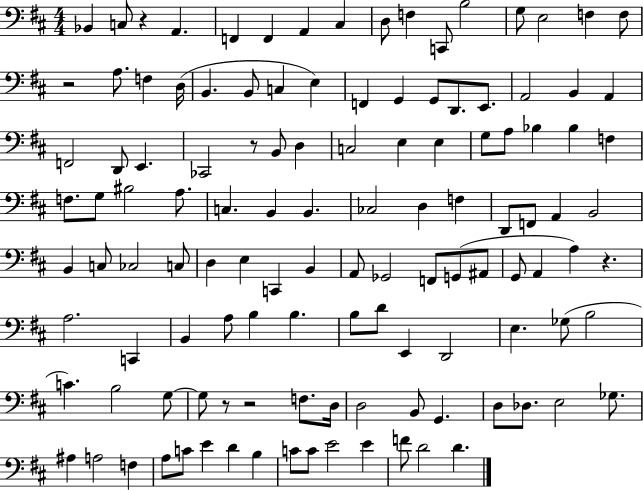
X:1
T:
M:4/4
L:1/8
K:D clef=bass
_B,,2 =C, z2 A,,3 | =F,,2 =F,,2 A,,2 C,2 | D, =F,2 =C,, B,4 | G, E,4 =F,2 =F, |
z4 A,3/2 =F,2 (D,/2 | B,,3 B,, =C,2 E,2) | =F,,2 G,,2 G,, D,,3/2 E,,3/2 | A,,4 B,,2 A,,2 |
=F,,4 D,, E,,3 | _C,,4 z B,, D,2 | =C,4 E,2 E,2 | G, A, _B,2 _B,2 =F,2 |
=F,3/2 G, ^B,4 A,3/2 | =C,3 B,,2 B,,3 | _C,4 D,2 =F,2 | D,, =F,, A,,2 B,,4 |
B,,2 =C, _C,4 =C, | D,2 E,2 =C,,2 B,,2 | A,, _G,,4 =F,, (=G,, ^A,, | G,, A,,2 A,2) z3 |
A,6 =C,,2 | B,,2 A, B,2 B,3 | B, D E,,2 D,,4 | E,3 (_G, B,4 |
=C3) B,4 G,- | G, z z4 =F,3/2 D,/2 | D,4 B,, G,,3 | D, _D,3/2 E,4 _G,3/2 |
^A,2 =A,4 =F,2 | A, =C E2 D2 B,2 | =C =C E4 E2 | =F D4 D3 |]